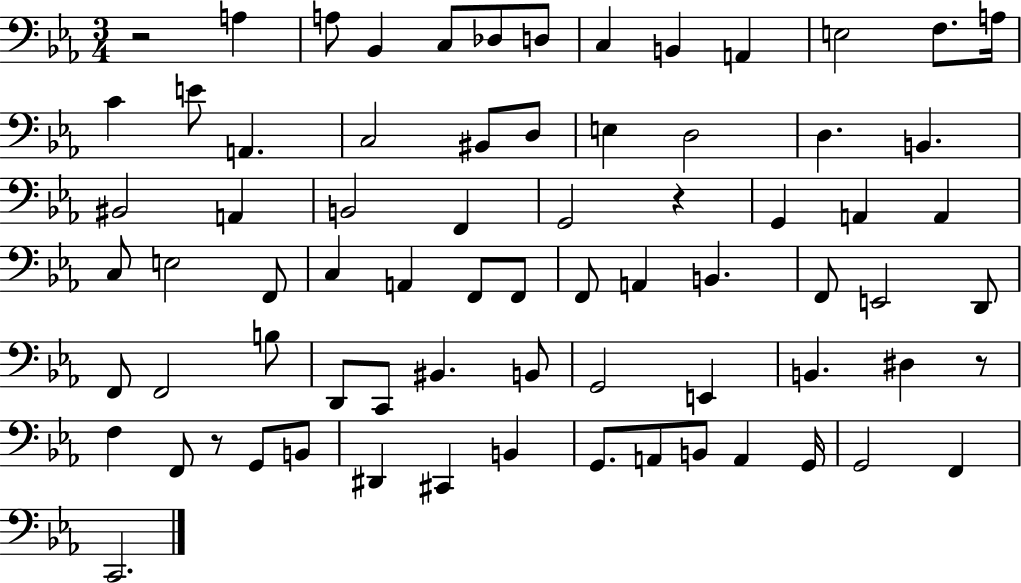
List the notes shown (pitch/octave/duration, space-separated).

R/h A3/q A3/e Bb2/q C3/e Db3/e D3/e C3/q B2/q A2/q E3/h F3/e. A3/s C4/q E4/e A2/q. C3/h B#2/e D3/e E3/q D3/h D3/q. B2/q. B#2/h A2/q B2/h F2/q G2/h R/q G2/q A2/q A2/q C3/e E3/h F2/e C3/q A2/q F2/e F2/e F2/e A2/q B2/q. F2/e E2/h D2/e F2/e F2/h B3/e D2/e C2/e B#2/q. B2/e G2/h E2/q B2/q. D#3/q R/e F3/q F2/e R/e G2/e B2/e D#2/q C#2/q B2/q G2/e. A2/e B2/e A2/q G2/s G2/h F2/q C2/h.